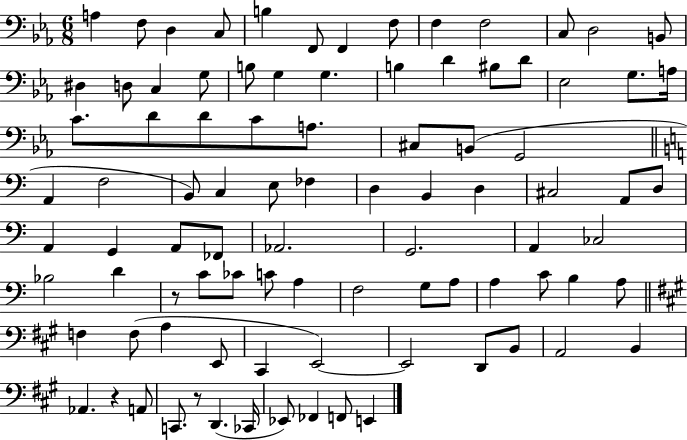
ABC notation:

X:1
T:
M:6/8
L:1/8
K:Eb clef=bass
=A,2 F, D,2 C, | =B,2 F,, F,,2 F, | F,2 F,4 | C, D,4 =B,, |
^D,2 =D, C,2 G, | =B, G,2 G,3 | =B,2 D2 ^B, D | E,4 G,3/2 =A,/2 |
C3/2 D D C =A,3/2 | ^C, (=B,, G,,4 ||
K:C clef=bass
A,,2 F,4 | B,,) C,2 E, _F,2 | D,2 B,,2 D,2 | ^C,4 A,, D, |
A,,2 G,,2 A,, _F,, | _A,,6 | G,,6 | A,,2 _C,4 |
_B,4 D2 | z C _C =C A,2 | F,4 G, A, | A,2 C B,2 A, ||
K:A clef=bass
=F,2 (=F, A,2 E,, | C,,2 E,,4-) | E,,4 D,, B,, | A,,4 B,,2 |
_A,,3 z2 =A,, | =C,,3/2 z (D,,3 _C,,/2 | _E,,) _F,,2 =F,, =E,,2 |]